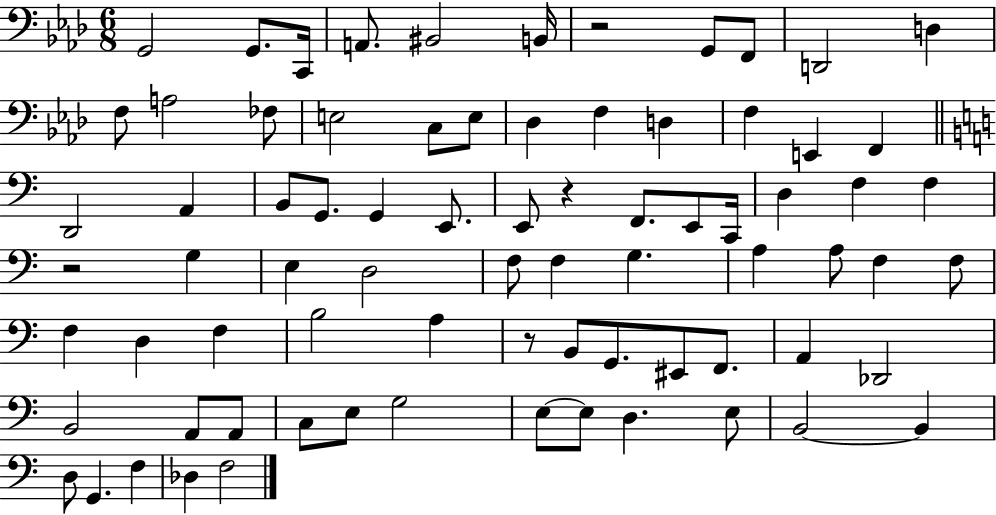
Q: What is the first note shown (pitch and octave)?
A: G2